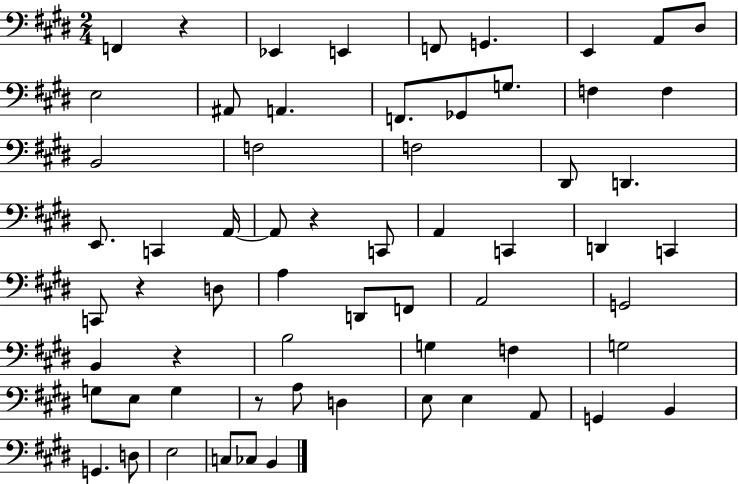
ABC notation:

X:1
T:
M:2/4
L:1/8
K:E clef=bass
=F,,2 z2 | _E,,2 =E,,2 | =F,, =G,,3 | E,,2 A,, D, |
E,4 | ^A,, =A,,3 | =F,,3/2 _G,, =G,3/2 | =F,2 =F,2 |
B,,4 | =F,4 | =F,4 | D,, =D,,3 |
E,,3/2 =C,,2 A,,/2- | A,, z2 =C,, | A,,2 =C,,2 | =D,,2 =C,,2 |
=C,, z2 =D, | A,2 =D,, =F,, | A,,4 | =G,,4 |
B,,2 z2 | B,4 | =G,2 =F,2 | =G,4 |
=G, E, =G,2 | z A, =D,2 | E, E,2 A,, | =G,,2 B,,2 |
=G,,3 =D, | E,4 | =C, _C, B,,2 |]